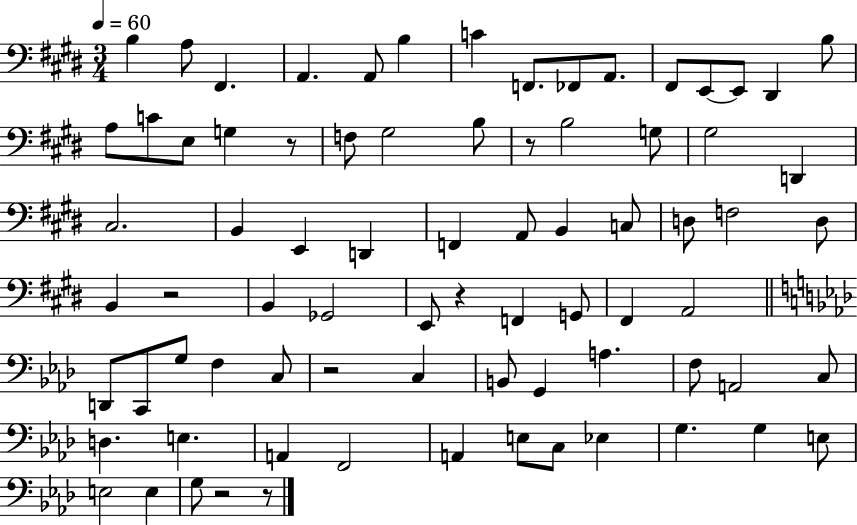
{
  \clef bass
  \numericTimeSignature
  \time 3/4
  \key e \major
  \tempo 4 = 60
  b4 a8 fis,4. | a,4. a,8 b4 | c'4 f,8. fes,8 a,8. | fis,8 e,8~ e,8 dis,4 b8 | \break a8 c'8 e8 g4 r8 | f8 gis2 b8 | r8 b2 g8 | gis2 d,4 | \break cis2. | b,4 e,4 d,4 | f,4 a,8 b,4 c8 | d8 f2 d8 | \break b,4 r2 | b,4 ges,2 | e,8 r4 f,4 g,8 | fis,4 a,2 | \break \bar "||" \break \key aes \major d,8 c,8 g8 f4 c8 | r2 c4 | b,8 g,4 a4. | f8 a,2 c8 | \break d4. e4. | a,4 f,2 | a,4 e8 c8 ees4 | g4. g4 e8 | \break e2 e4 | g8 r2 r8 | \bar "|."
}